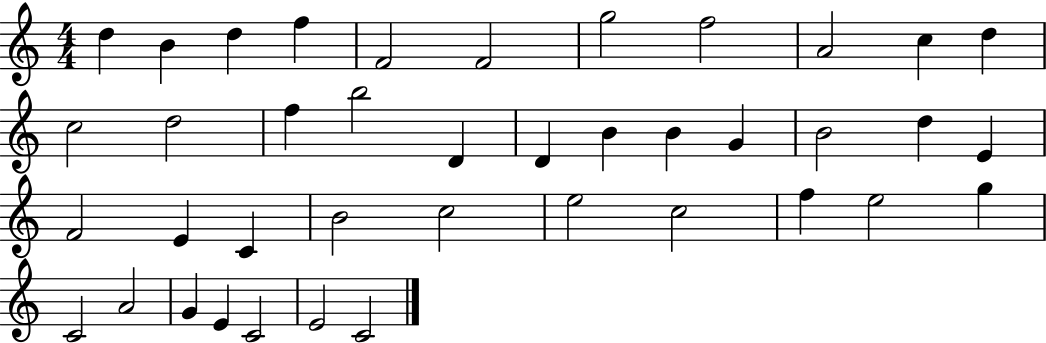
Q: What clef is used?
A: treble